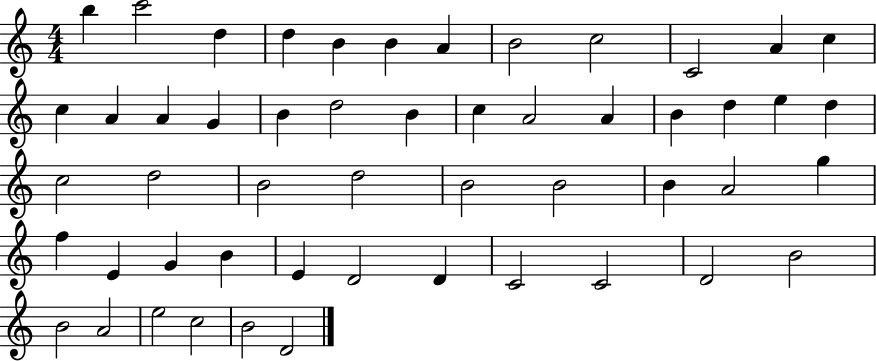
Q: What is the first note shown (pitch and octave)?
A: B5